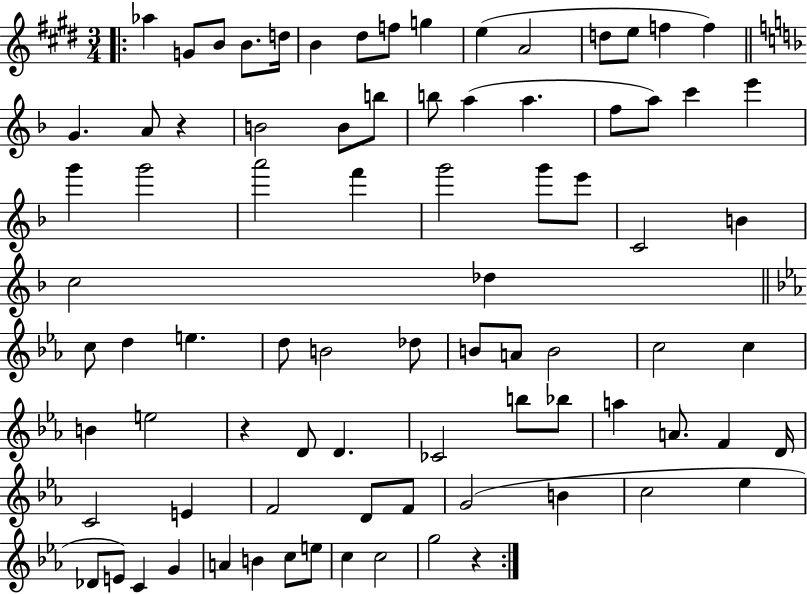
Ab5/q G4/e B4/e B4/e. D5/s B4/q D#5/e F5/e G5/q E5/q A4/h D5/e E5/e F5/q F5/q G4/q. A4/e R/q B4/h B4/e B5/e B5/e A5/q A5/q. F5/e A5/e C6/q E6/q G6/q G6/h A6/h F6/q G6/h G6/e E6/e C4/h B4/q C5/h Db5/q C5/e D5/q E5/q. D5/e B4/h Db5/e B4/e A4/e B4/h C5/h C5/q B4/q E5/h R/q D4/e D4/q. Cb4/h B5/e Bb5/e A5/q A4/e. F4/q D4/s C4/h E4/q F4/h D4/e F4/e G4/h B4/q C5/h Eb5/q Db4/e E4/e C4/q G4/q A4/q B4/q C5/e E5/e C5/q C5/h G5/h R/q